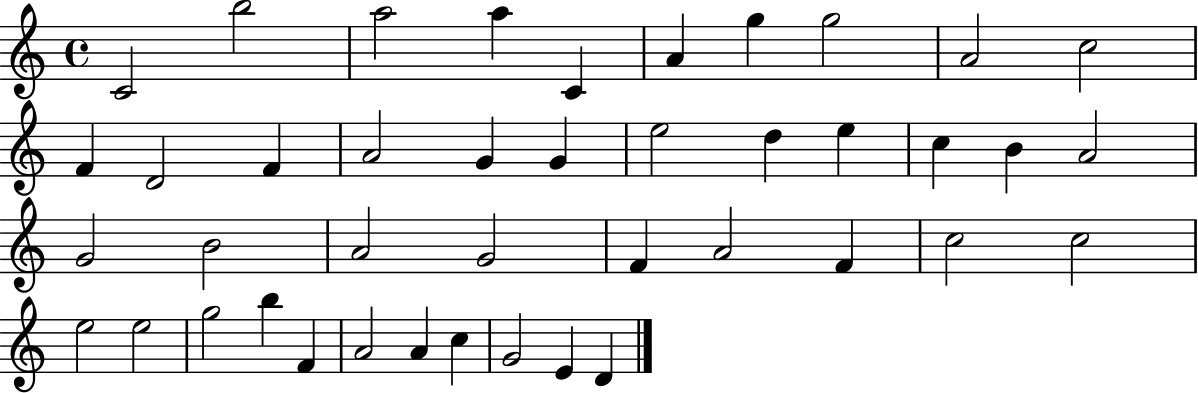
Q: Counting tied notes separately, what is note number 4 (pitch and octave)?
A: A5